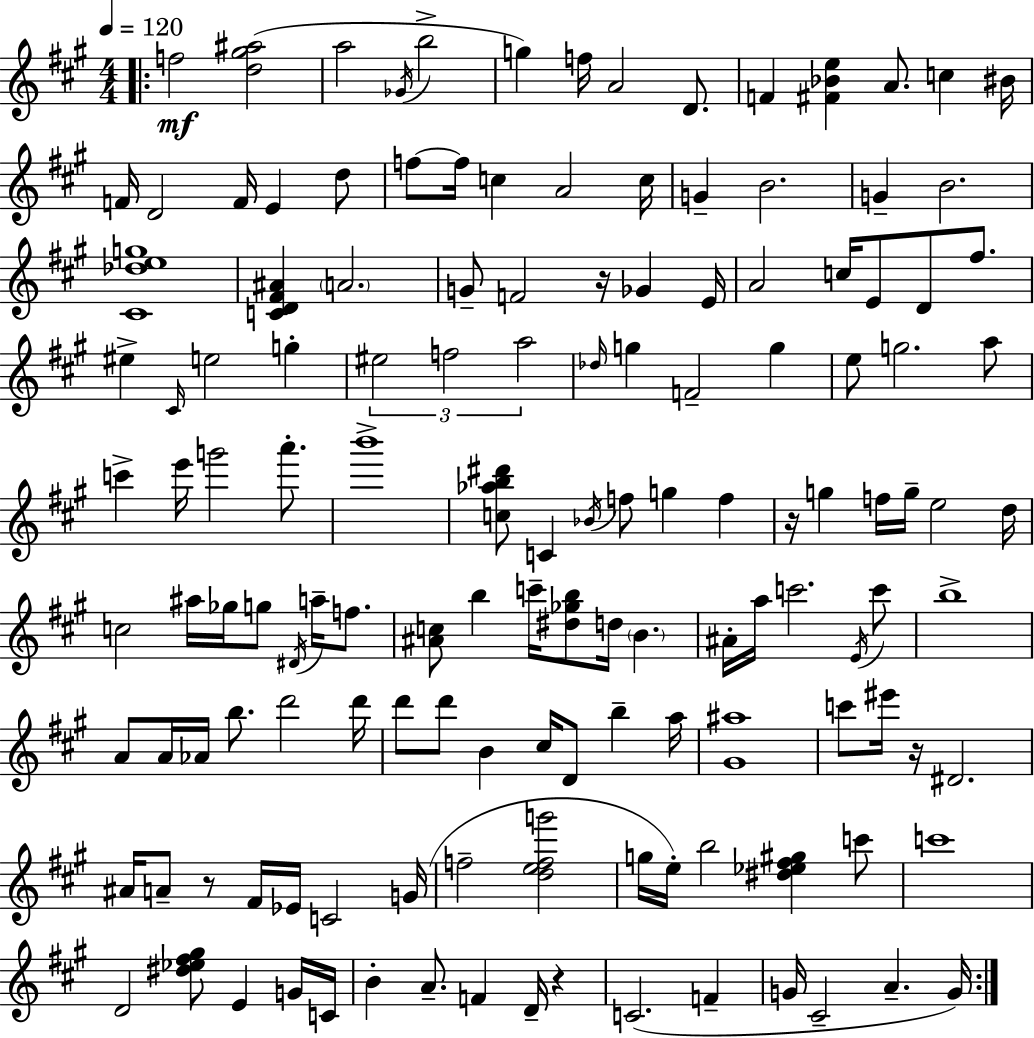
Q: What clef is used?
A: treble